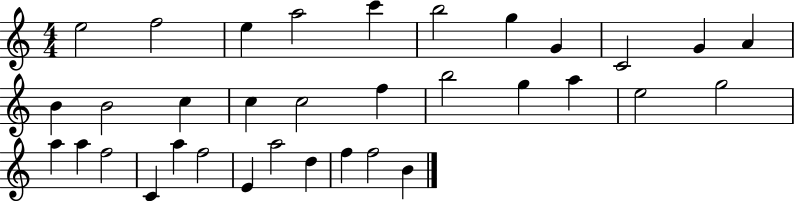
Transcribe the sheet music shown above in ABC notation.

X:1
T:
M:4/4
L:1/8
K:C
e4 f4 | e2 a4 c'2 | b4 g2 G2 | C4 G2 A2 |
B2 B4 c2 | c2 c4 f2 | b4 g2 a2 | e4 g4 |
a2 a2 f4 | C2 a2 f4 | E2 a4 d2 | f2 f4 B2 |]